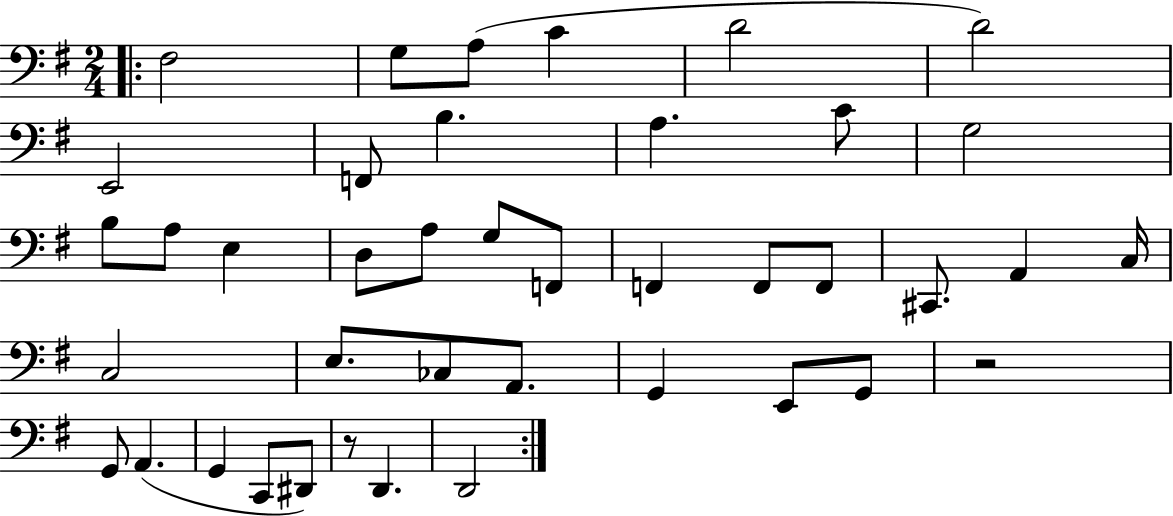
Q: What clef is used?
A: bass